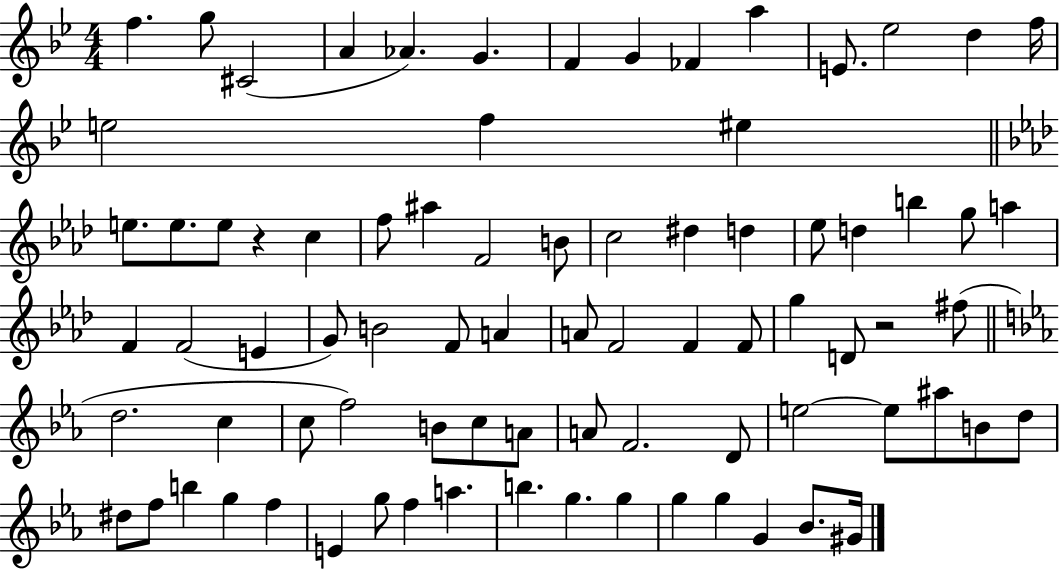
F5/q. G5/e C#4/h A4/q Ab4/q. G4/q. F4/q G4/q Fb4/q A5/q E4/e. Eb5/h D5/q F5/s E5/h F5/q E#5/q E5/e. E5/e. E5/e R/q C5/q F5/e A#5/q F4/h B4/e C5/h D#5/q D5/q Eb5/e D5/q B5/q G5/e A5/q F4/q F4/h E4/q G4/e B4/h F4/e A4/q A4/e F4/h F4/q F4/e G5/q D4/e R/h F#5/e D5/h. C5/q C5/e F5/h B4/e C5/e A4/e A4/e F4/h. D4/e E5/h E5/e A#5/e B4/e D5/e D#5/e F5/e B5/q G5/q F5/q E4/q G5/e F5/q A5/q. B5/q. G5/q. G5/q G5/q G5/q G4/q Bb4/e. G#4/s